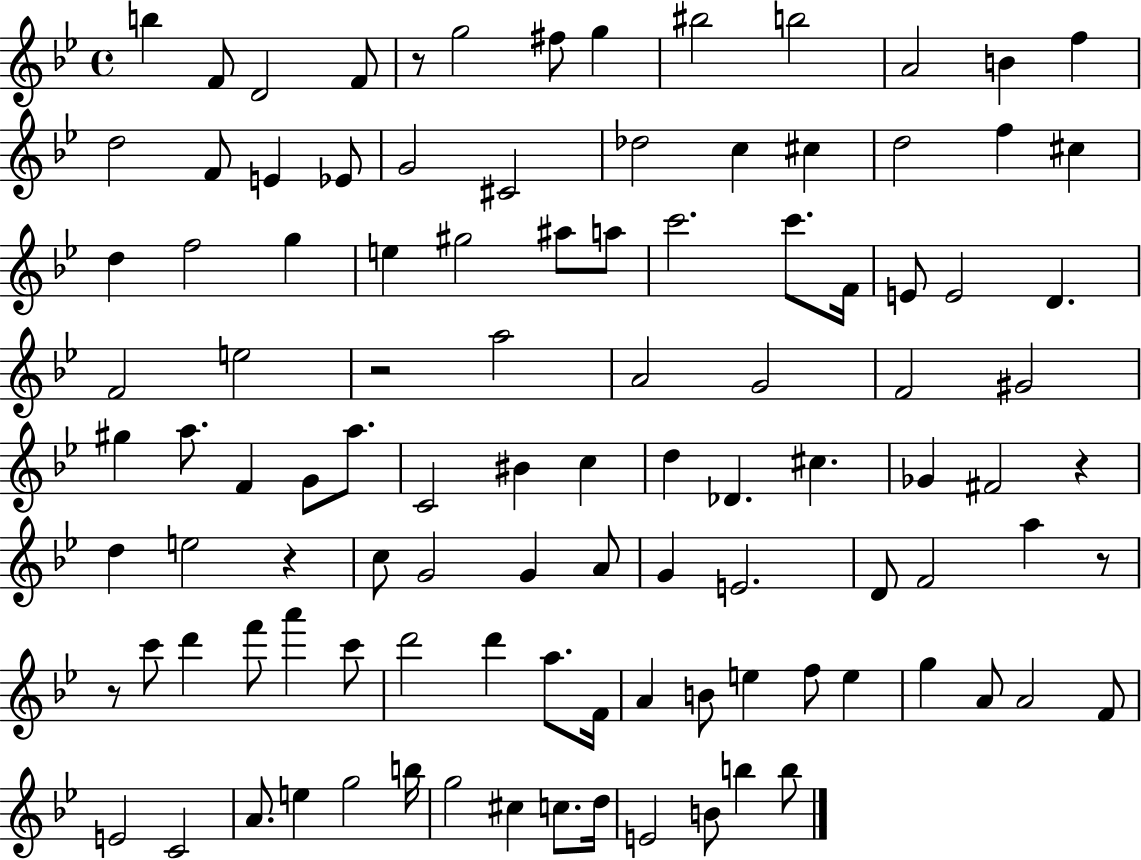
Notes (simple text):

B5/q F4/e D4/h F4/e R/e G5/h F#5/e G5/q B#5/h B5/h A4/h B4/q F5/q D5/h F4/e E4/q Eb4/e G4/h C#4/h Db5/h C5/q C#5/q D5/h F5/q C#5/q D5/q F5/h G5/q E5/q G#5/h A#5/e A5/e C6/h. C6/e. F4/s E4/e E4/h D4/q. F4/h E5/h R/h A5/h A4/h G4/h F4/h G#4/h G#5/q A5/e. F4/q G4/e A5/e. C4/h B#4/q C5/q D5/q Db4/q. C#5/q. Gb4/q F#4/h R/q D5/q E5/h R/q C5/e G4/h G4/q A4/e G4/q E4/h. D4/e F4/h A5/q R/e R/e C6/e D6/q F6/e A6/q C6/e D6/h D6/q A5/e. F4/s A4/q B4/e E5/q F5/e E5/q G5/q A4/e A4/h F4/e E4/h C4/h A4/e. E5/q G5/h B5/s G5/h C#5/q C5/e. D5/s E4/h B4/e B5/q B5/e